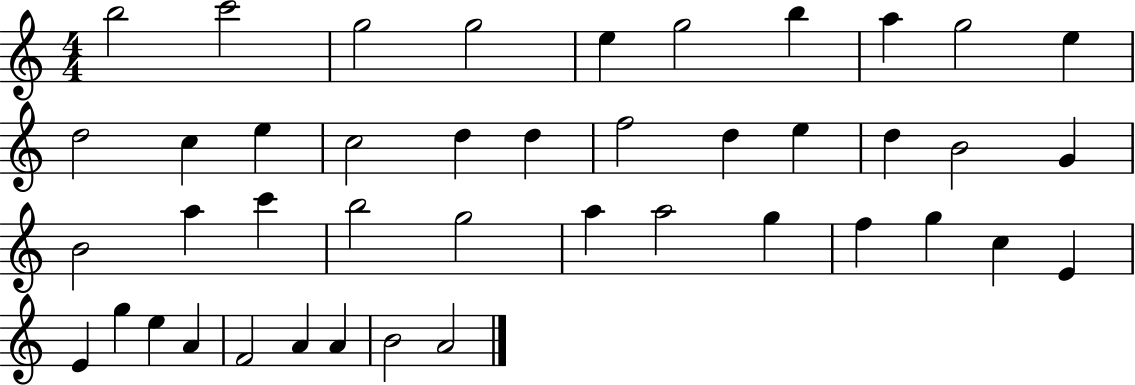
B5/h C6/h G5/h G5/h E5/q G5/h B5/q A5/q G5/h E5/q D5/h C5/q E5/q C5/h D5/q D5/q F5/h D5/q E5/q D5/q B4/h G4/q B4/h A5/q C6/q B5/h G5/h A5/q A5/h G5/q F5/q G5/q C5/q E4/q E4/q G5/q E5/q A4/q F4/h A4/q A4/q B4/h A4/h